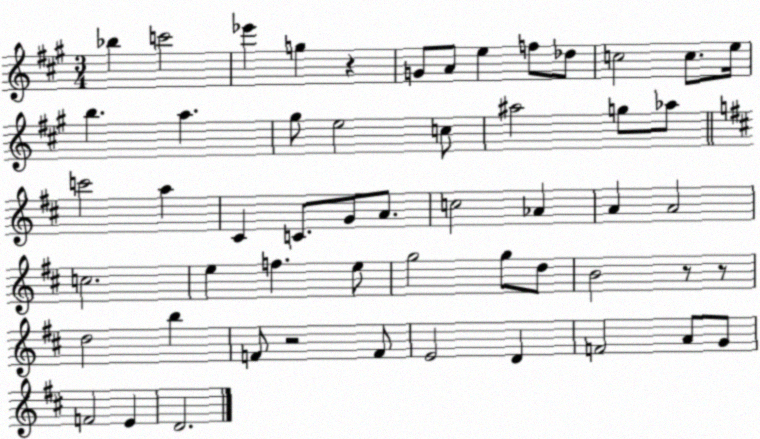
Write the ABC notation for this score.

X:1
T:
M:3/4
L:1/8
K:A
_b2 =c'4 | _e'2 =g2 z2 | =G A e2 =f _d | =c4 =c3/2 e/2 |
b3 a3 | g e4 =c | ^a4 =g _a ||
K:Bm
=c'4 a2 | C2 =C3/2 G A3/2 | =c4 _A2 | A2 A4 |
=c6 | e2 =f3 e | g4 g d | B4 z z |
d4 b2 | =F z4 =F | E4 D2 | =F4 A G |
=F4 E2 | D6 |]